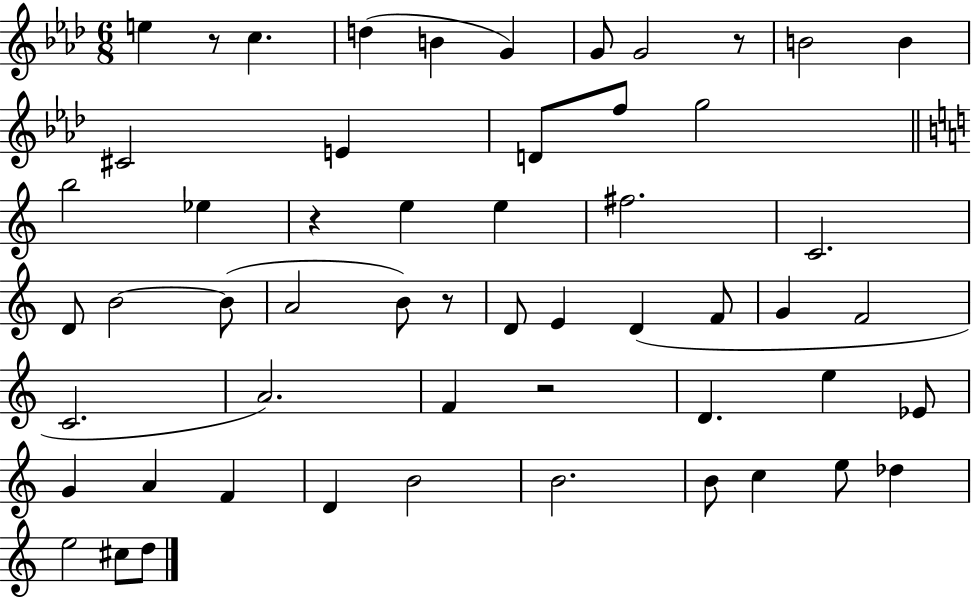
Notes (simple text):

E5/q R/e C5/q. D5/q B4/q G4/q G4/e G4/h R/e B4/h B4/q C#4/h E4/q D4/e F5/e G5/h B5/h Eb5/q R/q E5/q E5/q F#5/h. C4/h. D4/e B4/h B4/e A4/h B4/e R/e D4/e E4/q D4/q F4/e G4/q F4/h C4/h. A4/h. F4/q R/h D4/q. E5/q Eb4/e G4/q A4/q F4/q D4/q B4/h B4/h. B4/e C5/q E5/e Db5/q E5/h C#5/e D5/e